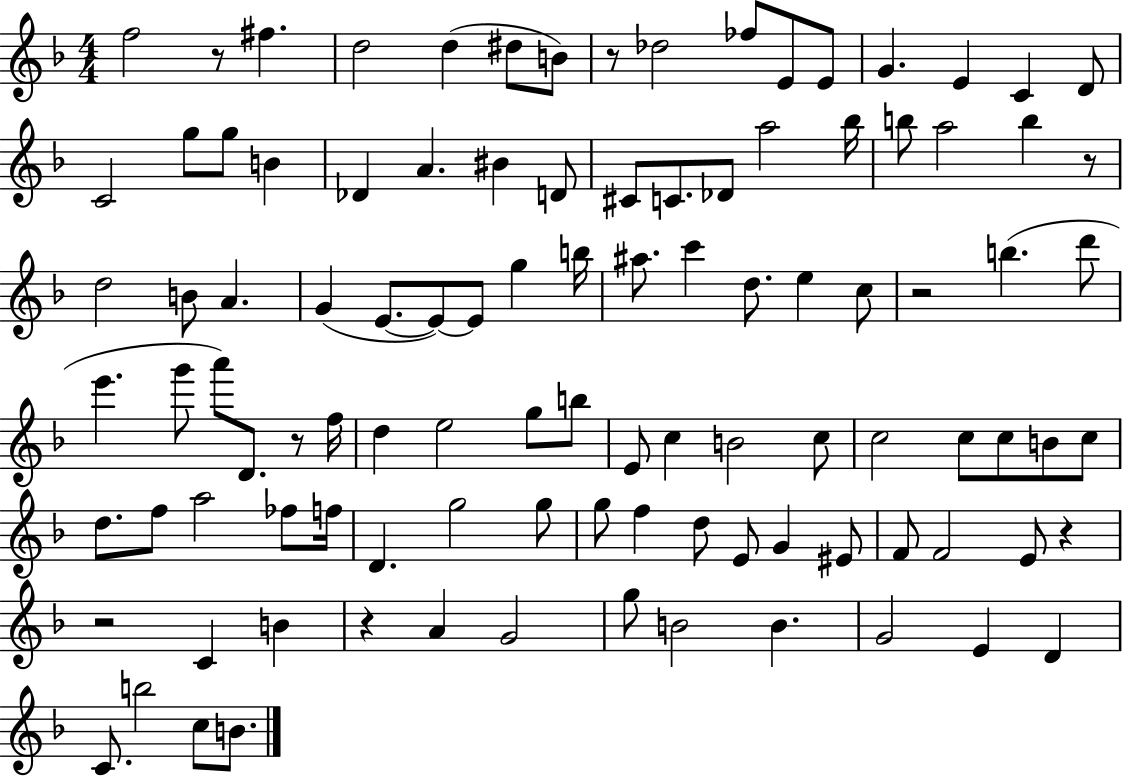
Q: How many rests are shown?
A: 8